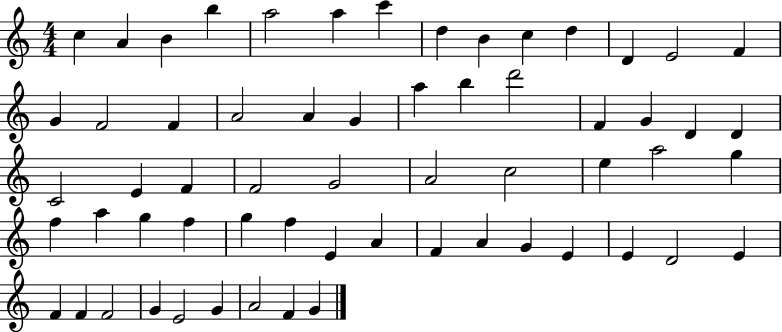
X:1
T:
M:4/4
L:1/8
K:C
c2 A2 B2 b2 | a4 a2 c'2 | d2 B2 c2 d2 | D2 E4 F2 |
G2 F4 F2 | A4 A2 G2 | a2 b2 d'4 | F2 G2 D2 D2 |
C4 E2 F2 | F4 G4 | A4 c4 | e2 a4 g2 |
f2 a2 g2 f2 | g2 f2 E2 A2 | F2 A2 G2 E2 | E2 D4 E2 |
F2 F2 F4 | G2 E4 G2 | A4 F2 G2 |]